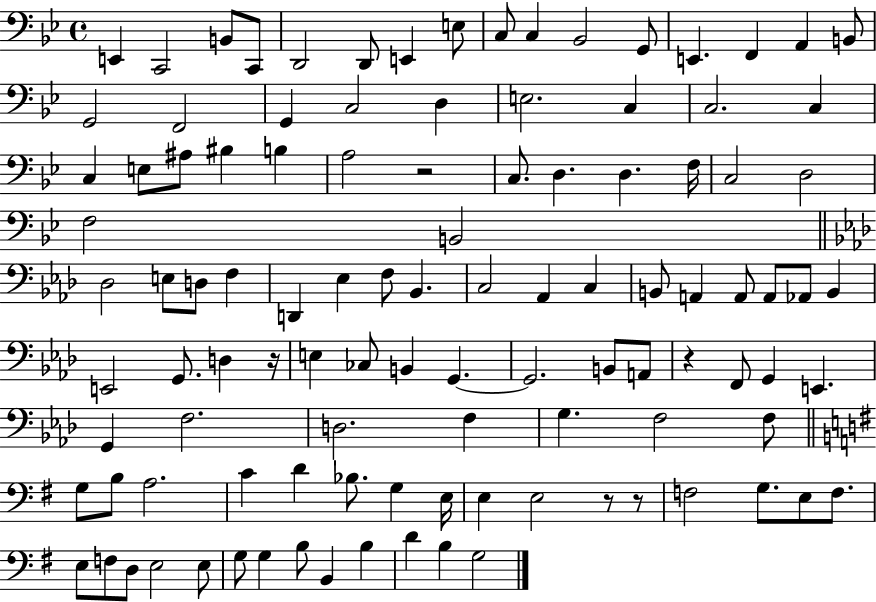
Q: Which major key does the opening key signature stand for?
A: Bb major